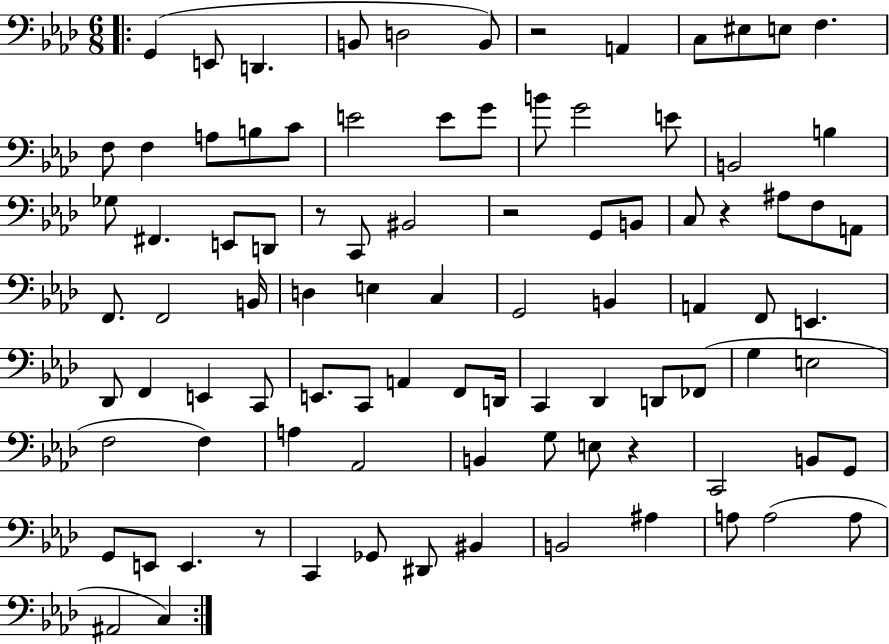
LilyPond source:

{
  \clef bass
  \numericTimeSignature
  \time 6/8
  \key aes \major
  \repeat volta 2 { \bar ".|:" g,4( e,8 d,4. | b,8 d2 b,8) | r2 a,4 | c8 eis8 e8 f4. | \break f8 f4 a8 b8 c'8 | e'2 e'8 g'8 | b'8 g'2 e'8 | b,2 b4 | \break ges8 fis,4. e,8 d,8 | r8 c,8 bis,2 | r2 g,8 b,8 | c8 r4 ais8 f8 a,8 | \break f,8. f,2 b,16 | d4 e4 c4 | g,2 b,4 | a,4 f,8 e,4. | \break des,8 f,4 e,4 c,8 | e,8. c,8 a,4 f,8 d,16 | c,4 des,4 d,8 fes,8( | g4 e2 | \break f2 f4) | a4 aes,2 | b,4 g8 e8 r4 | c,2 b,8 g,8 | \break g,8 e,8 e,4. r8 | c,4 ges,8 dis,8 bis,4 | b,2 ais4 | a8 a2( a8 | \break ais,2 c4) | }
}